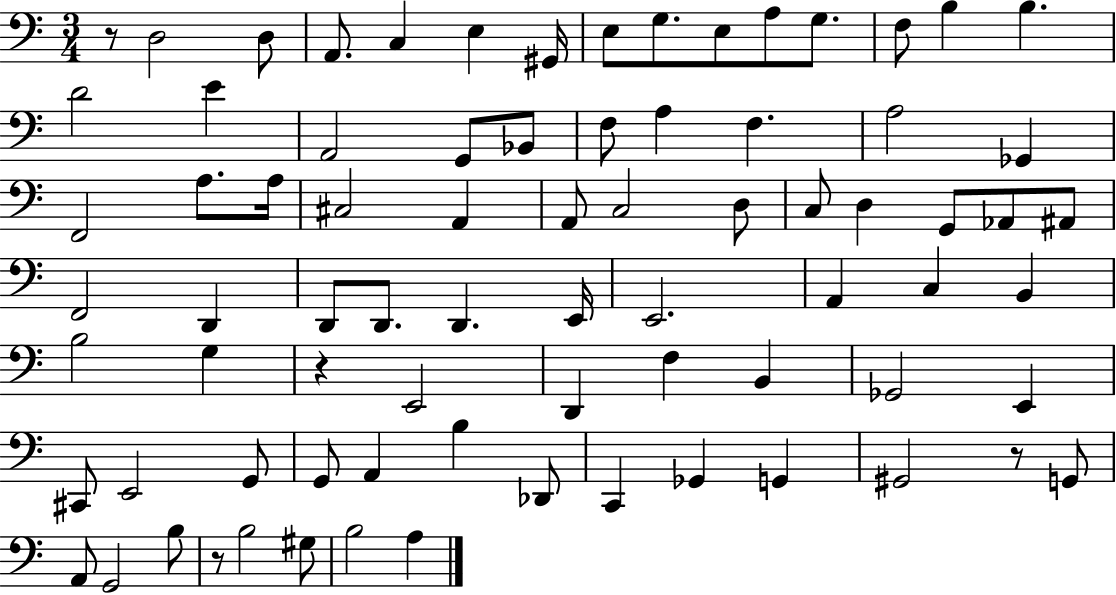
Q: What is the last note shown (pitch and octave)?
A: A3